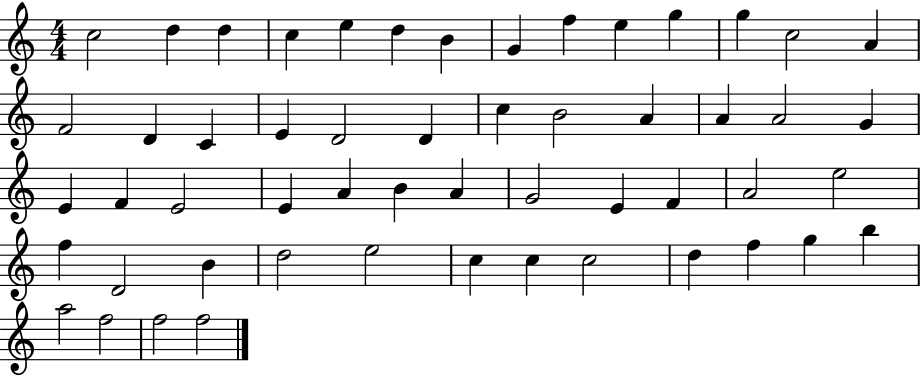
{
  \clef treble
  \numericTimeSignature
  \time 4/4
  \key c \major
  c''2 d''4 d''4 | c''4 e''4 d''4 b'4 | g'4 f''4 e''4 g''4 | g''4 c''2 a'4 | \break f'2 d'4 c'4 | e'4 d'2 d'4 | c''4 b'2 a'4 | a'4 a'2 g'4 | \break e'4 f'4 e'2 | e'4 a'4 b'4 a'4 | g'2 e'4 f'4 | a'2 e''2 | \break f''4 d'2 b'4 | d''2 e''2 | c''4 c''4 c''2 | d''4 f''4 g''4 b''4 | \break a''2 f''2 | f''2 f''2 | \bar "|."
}